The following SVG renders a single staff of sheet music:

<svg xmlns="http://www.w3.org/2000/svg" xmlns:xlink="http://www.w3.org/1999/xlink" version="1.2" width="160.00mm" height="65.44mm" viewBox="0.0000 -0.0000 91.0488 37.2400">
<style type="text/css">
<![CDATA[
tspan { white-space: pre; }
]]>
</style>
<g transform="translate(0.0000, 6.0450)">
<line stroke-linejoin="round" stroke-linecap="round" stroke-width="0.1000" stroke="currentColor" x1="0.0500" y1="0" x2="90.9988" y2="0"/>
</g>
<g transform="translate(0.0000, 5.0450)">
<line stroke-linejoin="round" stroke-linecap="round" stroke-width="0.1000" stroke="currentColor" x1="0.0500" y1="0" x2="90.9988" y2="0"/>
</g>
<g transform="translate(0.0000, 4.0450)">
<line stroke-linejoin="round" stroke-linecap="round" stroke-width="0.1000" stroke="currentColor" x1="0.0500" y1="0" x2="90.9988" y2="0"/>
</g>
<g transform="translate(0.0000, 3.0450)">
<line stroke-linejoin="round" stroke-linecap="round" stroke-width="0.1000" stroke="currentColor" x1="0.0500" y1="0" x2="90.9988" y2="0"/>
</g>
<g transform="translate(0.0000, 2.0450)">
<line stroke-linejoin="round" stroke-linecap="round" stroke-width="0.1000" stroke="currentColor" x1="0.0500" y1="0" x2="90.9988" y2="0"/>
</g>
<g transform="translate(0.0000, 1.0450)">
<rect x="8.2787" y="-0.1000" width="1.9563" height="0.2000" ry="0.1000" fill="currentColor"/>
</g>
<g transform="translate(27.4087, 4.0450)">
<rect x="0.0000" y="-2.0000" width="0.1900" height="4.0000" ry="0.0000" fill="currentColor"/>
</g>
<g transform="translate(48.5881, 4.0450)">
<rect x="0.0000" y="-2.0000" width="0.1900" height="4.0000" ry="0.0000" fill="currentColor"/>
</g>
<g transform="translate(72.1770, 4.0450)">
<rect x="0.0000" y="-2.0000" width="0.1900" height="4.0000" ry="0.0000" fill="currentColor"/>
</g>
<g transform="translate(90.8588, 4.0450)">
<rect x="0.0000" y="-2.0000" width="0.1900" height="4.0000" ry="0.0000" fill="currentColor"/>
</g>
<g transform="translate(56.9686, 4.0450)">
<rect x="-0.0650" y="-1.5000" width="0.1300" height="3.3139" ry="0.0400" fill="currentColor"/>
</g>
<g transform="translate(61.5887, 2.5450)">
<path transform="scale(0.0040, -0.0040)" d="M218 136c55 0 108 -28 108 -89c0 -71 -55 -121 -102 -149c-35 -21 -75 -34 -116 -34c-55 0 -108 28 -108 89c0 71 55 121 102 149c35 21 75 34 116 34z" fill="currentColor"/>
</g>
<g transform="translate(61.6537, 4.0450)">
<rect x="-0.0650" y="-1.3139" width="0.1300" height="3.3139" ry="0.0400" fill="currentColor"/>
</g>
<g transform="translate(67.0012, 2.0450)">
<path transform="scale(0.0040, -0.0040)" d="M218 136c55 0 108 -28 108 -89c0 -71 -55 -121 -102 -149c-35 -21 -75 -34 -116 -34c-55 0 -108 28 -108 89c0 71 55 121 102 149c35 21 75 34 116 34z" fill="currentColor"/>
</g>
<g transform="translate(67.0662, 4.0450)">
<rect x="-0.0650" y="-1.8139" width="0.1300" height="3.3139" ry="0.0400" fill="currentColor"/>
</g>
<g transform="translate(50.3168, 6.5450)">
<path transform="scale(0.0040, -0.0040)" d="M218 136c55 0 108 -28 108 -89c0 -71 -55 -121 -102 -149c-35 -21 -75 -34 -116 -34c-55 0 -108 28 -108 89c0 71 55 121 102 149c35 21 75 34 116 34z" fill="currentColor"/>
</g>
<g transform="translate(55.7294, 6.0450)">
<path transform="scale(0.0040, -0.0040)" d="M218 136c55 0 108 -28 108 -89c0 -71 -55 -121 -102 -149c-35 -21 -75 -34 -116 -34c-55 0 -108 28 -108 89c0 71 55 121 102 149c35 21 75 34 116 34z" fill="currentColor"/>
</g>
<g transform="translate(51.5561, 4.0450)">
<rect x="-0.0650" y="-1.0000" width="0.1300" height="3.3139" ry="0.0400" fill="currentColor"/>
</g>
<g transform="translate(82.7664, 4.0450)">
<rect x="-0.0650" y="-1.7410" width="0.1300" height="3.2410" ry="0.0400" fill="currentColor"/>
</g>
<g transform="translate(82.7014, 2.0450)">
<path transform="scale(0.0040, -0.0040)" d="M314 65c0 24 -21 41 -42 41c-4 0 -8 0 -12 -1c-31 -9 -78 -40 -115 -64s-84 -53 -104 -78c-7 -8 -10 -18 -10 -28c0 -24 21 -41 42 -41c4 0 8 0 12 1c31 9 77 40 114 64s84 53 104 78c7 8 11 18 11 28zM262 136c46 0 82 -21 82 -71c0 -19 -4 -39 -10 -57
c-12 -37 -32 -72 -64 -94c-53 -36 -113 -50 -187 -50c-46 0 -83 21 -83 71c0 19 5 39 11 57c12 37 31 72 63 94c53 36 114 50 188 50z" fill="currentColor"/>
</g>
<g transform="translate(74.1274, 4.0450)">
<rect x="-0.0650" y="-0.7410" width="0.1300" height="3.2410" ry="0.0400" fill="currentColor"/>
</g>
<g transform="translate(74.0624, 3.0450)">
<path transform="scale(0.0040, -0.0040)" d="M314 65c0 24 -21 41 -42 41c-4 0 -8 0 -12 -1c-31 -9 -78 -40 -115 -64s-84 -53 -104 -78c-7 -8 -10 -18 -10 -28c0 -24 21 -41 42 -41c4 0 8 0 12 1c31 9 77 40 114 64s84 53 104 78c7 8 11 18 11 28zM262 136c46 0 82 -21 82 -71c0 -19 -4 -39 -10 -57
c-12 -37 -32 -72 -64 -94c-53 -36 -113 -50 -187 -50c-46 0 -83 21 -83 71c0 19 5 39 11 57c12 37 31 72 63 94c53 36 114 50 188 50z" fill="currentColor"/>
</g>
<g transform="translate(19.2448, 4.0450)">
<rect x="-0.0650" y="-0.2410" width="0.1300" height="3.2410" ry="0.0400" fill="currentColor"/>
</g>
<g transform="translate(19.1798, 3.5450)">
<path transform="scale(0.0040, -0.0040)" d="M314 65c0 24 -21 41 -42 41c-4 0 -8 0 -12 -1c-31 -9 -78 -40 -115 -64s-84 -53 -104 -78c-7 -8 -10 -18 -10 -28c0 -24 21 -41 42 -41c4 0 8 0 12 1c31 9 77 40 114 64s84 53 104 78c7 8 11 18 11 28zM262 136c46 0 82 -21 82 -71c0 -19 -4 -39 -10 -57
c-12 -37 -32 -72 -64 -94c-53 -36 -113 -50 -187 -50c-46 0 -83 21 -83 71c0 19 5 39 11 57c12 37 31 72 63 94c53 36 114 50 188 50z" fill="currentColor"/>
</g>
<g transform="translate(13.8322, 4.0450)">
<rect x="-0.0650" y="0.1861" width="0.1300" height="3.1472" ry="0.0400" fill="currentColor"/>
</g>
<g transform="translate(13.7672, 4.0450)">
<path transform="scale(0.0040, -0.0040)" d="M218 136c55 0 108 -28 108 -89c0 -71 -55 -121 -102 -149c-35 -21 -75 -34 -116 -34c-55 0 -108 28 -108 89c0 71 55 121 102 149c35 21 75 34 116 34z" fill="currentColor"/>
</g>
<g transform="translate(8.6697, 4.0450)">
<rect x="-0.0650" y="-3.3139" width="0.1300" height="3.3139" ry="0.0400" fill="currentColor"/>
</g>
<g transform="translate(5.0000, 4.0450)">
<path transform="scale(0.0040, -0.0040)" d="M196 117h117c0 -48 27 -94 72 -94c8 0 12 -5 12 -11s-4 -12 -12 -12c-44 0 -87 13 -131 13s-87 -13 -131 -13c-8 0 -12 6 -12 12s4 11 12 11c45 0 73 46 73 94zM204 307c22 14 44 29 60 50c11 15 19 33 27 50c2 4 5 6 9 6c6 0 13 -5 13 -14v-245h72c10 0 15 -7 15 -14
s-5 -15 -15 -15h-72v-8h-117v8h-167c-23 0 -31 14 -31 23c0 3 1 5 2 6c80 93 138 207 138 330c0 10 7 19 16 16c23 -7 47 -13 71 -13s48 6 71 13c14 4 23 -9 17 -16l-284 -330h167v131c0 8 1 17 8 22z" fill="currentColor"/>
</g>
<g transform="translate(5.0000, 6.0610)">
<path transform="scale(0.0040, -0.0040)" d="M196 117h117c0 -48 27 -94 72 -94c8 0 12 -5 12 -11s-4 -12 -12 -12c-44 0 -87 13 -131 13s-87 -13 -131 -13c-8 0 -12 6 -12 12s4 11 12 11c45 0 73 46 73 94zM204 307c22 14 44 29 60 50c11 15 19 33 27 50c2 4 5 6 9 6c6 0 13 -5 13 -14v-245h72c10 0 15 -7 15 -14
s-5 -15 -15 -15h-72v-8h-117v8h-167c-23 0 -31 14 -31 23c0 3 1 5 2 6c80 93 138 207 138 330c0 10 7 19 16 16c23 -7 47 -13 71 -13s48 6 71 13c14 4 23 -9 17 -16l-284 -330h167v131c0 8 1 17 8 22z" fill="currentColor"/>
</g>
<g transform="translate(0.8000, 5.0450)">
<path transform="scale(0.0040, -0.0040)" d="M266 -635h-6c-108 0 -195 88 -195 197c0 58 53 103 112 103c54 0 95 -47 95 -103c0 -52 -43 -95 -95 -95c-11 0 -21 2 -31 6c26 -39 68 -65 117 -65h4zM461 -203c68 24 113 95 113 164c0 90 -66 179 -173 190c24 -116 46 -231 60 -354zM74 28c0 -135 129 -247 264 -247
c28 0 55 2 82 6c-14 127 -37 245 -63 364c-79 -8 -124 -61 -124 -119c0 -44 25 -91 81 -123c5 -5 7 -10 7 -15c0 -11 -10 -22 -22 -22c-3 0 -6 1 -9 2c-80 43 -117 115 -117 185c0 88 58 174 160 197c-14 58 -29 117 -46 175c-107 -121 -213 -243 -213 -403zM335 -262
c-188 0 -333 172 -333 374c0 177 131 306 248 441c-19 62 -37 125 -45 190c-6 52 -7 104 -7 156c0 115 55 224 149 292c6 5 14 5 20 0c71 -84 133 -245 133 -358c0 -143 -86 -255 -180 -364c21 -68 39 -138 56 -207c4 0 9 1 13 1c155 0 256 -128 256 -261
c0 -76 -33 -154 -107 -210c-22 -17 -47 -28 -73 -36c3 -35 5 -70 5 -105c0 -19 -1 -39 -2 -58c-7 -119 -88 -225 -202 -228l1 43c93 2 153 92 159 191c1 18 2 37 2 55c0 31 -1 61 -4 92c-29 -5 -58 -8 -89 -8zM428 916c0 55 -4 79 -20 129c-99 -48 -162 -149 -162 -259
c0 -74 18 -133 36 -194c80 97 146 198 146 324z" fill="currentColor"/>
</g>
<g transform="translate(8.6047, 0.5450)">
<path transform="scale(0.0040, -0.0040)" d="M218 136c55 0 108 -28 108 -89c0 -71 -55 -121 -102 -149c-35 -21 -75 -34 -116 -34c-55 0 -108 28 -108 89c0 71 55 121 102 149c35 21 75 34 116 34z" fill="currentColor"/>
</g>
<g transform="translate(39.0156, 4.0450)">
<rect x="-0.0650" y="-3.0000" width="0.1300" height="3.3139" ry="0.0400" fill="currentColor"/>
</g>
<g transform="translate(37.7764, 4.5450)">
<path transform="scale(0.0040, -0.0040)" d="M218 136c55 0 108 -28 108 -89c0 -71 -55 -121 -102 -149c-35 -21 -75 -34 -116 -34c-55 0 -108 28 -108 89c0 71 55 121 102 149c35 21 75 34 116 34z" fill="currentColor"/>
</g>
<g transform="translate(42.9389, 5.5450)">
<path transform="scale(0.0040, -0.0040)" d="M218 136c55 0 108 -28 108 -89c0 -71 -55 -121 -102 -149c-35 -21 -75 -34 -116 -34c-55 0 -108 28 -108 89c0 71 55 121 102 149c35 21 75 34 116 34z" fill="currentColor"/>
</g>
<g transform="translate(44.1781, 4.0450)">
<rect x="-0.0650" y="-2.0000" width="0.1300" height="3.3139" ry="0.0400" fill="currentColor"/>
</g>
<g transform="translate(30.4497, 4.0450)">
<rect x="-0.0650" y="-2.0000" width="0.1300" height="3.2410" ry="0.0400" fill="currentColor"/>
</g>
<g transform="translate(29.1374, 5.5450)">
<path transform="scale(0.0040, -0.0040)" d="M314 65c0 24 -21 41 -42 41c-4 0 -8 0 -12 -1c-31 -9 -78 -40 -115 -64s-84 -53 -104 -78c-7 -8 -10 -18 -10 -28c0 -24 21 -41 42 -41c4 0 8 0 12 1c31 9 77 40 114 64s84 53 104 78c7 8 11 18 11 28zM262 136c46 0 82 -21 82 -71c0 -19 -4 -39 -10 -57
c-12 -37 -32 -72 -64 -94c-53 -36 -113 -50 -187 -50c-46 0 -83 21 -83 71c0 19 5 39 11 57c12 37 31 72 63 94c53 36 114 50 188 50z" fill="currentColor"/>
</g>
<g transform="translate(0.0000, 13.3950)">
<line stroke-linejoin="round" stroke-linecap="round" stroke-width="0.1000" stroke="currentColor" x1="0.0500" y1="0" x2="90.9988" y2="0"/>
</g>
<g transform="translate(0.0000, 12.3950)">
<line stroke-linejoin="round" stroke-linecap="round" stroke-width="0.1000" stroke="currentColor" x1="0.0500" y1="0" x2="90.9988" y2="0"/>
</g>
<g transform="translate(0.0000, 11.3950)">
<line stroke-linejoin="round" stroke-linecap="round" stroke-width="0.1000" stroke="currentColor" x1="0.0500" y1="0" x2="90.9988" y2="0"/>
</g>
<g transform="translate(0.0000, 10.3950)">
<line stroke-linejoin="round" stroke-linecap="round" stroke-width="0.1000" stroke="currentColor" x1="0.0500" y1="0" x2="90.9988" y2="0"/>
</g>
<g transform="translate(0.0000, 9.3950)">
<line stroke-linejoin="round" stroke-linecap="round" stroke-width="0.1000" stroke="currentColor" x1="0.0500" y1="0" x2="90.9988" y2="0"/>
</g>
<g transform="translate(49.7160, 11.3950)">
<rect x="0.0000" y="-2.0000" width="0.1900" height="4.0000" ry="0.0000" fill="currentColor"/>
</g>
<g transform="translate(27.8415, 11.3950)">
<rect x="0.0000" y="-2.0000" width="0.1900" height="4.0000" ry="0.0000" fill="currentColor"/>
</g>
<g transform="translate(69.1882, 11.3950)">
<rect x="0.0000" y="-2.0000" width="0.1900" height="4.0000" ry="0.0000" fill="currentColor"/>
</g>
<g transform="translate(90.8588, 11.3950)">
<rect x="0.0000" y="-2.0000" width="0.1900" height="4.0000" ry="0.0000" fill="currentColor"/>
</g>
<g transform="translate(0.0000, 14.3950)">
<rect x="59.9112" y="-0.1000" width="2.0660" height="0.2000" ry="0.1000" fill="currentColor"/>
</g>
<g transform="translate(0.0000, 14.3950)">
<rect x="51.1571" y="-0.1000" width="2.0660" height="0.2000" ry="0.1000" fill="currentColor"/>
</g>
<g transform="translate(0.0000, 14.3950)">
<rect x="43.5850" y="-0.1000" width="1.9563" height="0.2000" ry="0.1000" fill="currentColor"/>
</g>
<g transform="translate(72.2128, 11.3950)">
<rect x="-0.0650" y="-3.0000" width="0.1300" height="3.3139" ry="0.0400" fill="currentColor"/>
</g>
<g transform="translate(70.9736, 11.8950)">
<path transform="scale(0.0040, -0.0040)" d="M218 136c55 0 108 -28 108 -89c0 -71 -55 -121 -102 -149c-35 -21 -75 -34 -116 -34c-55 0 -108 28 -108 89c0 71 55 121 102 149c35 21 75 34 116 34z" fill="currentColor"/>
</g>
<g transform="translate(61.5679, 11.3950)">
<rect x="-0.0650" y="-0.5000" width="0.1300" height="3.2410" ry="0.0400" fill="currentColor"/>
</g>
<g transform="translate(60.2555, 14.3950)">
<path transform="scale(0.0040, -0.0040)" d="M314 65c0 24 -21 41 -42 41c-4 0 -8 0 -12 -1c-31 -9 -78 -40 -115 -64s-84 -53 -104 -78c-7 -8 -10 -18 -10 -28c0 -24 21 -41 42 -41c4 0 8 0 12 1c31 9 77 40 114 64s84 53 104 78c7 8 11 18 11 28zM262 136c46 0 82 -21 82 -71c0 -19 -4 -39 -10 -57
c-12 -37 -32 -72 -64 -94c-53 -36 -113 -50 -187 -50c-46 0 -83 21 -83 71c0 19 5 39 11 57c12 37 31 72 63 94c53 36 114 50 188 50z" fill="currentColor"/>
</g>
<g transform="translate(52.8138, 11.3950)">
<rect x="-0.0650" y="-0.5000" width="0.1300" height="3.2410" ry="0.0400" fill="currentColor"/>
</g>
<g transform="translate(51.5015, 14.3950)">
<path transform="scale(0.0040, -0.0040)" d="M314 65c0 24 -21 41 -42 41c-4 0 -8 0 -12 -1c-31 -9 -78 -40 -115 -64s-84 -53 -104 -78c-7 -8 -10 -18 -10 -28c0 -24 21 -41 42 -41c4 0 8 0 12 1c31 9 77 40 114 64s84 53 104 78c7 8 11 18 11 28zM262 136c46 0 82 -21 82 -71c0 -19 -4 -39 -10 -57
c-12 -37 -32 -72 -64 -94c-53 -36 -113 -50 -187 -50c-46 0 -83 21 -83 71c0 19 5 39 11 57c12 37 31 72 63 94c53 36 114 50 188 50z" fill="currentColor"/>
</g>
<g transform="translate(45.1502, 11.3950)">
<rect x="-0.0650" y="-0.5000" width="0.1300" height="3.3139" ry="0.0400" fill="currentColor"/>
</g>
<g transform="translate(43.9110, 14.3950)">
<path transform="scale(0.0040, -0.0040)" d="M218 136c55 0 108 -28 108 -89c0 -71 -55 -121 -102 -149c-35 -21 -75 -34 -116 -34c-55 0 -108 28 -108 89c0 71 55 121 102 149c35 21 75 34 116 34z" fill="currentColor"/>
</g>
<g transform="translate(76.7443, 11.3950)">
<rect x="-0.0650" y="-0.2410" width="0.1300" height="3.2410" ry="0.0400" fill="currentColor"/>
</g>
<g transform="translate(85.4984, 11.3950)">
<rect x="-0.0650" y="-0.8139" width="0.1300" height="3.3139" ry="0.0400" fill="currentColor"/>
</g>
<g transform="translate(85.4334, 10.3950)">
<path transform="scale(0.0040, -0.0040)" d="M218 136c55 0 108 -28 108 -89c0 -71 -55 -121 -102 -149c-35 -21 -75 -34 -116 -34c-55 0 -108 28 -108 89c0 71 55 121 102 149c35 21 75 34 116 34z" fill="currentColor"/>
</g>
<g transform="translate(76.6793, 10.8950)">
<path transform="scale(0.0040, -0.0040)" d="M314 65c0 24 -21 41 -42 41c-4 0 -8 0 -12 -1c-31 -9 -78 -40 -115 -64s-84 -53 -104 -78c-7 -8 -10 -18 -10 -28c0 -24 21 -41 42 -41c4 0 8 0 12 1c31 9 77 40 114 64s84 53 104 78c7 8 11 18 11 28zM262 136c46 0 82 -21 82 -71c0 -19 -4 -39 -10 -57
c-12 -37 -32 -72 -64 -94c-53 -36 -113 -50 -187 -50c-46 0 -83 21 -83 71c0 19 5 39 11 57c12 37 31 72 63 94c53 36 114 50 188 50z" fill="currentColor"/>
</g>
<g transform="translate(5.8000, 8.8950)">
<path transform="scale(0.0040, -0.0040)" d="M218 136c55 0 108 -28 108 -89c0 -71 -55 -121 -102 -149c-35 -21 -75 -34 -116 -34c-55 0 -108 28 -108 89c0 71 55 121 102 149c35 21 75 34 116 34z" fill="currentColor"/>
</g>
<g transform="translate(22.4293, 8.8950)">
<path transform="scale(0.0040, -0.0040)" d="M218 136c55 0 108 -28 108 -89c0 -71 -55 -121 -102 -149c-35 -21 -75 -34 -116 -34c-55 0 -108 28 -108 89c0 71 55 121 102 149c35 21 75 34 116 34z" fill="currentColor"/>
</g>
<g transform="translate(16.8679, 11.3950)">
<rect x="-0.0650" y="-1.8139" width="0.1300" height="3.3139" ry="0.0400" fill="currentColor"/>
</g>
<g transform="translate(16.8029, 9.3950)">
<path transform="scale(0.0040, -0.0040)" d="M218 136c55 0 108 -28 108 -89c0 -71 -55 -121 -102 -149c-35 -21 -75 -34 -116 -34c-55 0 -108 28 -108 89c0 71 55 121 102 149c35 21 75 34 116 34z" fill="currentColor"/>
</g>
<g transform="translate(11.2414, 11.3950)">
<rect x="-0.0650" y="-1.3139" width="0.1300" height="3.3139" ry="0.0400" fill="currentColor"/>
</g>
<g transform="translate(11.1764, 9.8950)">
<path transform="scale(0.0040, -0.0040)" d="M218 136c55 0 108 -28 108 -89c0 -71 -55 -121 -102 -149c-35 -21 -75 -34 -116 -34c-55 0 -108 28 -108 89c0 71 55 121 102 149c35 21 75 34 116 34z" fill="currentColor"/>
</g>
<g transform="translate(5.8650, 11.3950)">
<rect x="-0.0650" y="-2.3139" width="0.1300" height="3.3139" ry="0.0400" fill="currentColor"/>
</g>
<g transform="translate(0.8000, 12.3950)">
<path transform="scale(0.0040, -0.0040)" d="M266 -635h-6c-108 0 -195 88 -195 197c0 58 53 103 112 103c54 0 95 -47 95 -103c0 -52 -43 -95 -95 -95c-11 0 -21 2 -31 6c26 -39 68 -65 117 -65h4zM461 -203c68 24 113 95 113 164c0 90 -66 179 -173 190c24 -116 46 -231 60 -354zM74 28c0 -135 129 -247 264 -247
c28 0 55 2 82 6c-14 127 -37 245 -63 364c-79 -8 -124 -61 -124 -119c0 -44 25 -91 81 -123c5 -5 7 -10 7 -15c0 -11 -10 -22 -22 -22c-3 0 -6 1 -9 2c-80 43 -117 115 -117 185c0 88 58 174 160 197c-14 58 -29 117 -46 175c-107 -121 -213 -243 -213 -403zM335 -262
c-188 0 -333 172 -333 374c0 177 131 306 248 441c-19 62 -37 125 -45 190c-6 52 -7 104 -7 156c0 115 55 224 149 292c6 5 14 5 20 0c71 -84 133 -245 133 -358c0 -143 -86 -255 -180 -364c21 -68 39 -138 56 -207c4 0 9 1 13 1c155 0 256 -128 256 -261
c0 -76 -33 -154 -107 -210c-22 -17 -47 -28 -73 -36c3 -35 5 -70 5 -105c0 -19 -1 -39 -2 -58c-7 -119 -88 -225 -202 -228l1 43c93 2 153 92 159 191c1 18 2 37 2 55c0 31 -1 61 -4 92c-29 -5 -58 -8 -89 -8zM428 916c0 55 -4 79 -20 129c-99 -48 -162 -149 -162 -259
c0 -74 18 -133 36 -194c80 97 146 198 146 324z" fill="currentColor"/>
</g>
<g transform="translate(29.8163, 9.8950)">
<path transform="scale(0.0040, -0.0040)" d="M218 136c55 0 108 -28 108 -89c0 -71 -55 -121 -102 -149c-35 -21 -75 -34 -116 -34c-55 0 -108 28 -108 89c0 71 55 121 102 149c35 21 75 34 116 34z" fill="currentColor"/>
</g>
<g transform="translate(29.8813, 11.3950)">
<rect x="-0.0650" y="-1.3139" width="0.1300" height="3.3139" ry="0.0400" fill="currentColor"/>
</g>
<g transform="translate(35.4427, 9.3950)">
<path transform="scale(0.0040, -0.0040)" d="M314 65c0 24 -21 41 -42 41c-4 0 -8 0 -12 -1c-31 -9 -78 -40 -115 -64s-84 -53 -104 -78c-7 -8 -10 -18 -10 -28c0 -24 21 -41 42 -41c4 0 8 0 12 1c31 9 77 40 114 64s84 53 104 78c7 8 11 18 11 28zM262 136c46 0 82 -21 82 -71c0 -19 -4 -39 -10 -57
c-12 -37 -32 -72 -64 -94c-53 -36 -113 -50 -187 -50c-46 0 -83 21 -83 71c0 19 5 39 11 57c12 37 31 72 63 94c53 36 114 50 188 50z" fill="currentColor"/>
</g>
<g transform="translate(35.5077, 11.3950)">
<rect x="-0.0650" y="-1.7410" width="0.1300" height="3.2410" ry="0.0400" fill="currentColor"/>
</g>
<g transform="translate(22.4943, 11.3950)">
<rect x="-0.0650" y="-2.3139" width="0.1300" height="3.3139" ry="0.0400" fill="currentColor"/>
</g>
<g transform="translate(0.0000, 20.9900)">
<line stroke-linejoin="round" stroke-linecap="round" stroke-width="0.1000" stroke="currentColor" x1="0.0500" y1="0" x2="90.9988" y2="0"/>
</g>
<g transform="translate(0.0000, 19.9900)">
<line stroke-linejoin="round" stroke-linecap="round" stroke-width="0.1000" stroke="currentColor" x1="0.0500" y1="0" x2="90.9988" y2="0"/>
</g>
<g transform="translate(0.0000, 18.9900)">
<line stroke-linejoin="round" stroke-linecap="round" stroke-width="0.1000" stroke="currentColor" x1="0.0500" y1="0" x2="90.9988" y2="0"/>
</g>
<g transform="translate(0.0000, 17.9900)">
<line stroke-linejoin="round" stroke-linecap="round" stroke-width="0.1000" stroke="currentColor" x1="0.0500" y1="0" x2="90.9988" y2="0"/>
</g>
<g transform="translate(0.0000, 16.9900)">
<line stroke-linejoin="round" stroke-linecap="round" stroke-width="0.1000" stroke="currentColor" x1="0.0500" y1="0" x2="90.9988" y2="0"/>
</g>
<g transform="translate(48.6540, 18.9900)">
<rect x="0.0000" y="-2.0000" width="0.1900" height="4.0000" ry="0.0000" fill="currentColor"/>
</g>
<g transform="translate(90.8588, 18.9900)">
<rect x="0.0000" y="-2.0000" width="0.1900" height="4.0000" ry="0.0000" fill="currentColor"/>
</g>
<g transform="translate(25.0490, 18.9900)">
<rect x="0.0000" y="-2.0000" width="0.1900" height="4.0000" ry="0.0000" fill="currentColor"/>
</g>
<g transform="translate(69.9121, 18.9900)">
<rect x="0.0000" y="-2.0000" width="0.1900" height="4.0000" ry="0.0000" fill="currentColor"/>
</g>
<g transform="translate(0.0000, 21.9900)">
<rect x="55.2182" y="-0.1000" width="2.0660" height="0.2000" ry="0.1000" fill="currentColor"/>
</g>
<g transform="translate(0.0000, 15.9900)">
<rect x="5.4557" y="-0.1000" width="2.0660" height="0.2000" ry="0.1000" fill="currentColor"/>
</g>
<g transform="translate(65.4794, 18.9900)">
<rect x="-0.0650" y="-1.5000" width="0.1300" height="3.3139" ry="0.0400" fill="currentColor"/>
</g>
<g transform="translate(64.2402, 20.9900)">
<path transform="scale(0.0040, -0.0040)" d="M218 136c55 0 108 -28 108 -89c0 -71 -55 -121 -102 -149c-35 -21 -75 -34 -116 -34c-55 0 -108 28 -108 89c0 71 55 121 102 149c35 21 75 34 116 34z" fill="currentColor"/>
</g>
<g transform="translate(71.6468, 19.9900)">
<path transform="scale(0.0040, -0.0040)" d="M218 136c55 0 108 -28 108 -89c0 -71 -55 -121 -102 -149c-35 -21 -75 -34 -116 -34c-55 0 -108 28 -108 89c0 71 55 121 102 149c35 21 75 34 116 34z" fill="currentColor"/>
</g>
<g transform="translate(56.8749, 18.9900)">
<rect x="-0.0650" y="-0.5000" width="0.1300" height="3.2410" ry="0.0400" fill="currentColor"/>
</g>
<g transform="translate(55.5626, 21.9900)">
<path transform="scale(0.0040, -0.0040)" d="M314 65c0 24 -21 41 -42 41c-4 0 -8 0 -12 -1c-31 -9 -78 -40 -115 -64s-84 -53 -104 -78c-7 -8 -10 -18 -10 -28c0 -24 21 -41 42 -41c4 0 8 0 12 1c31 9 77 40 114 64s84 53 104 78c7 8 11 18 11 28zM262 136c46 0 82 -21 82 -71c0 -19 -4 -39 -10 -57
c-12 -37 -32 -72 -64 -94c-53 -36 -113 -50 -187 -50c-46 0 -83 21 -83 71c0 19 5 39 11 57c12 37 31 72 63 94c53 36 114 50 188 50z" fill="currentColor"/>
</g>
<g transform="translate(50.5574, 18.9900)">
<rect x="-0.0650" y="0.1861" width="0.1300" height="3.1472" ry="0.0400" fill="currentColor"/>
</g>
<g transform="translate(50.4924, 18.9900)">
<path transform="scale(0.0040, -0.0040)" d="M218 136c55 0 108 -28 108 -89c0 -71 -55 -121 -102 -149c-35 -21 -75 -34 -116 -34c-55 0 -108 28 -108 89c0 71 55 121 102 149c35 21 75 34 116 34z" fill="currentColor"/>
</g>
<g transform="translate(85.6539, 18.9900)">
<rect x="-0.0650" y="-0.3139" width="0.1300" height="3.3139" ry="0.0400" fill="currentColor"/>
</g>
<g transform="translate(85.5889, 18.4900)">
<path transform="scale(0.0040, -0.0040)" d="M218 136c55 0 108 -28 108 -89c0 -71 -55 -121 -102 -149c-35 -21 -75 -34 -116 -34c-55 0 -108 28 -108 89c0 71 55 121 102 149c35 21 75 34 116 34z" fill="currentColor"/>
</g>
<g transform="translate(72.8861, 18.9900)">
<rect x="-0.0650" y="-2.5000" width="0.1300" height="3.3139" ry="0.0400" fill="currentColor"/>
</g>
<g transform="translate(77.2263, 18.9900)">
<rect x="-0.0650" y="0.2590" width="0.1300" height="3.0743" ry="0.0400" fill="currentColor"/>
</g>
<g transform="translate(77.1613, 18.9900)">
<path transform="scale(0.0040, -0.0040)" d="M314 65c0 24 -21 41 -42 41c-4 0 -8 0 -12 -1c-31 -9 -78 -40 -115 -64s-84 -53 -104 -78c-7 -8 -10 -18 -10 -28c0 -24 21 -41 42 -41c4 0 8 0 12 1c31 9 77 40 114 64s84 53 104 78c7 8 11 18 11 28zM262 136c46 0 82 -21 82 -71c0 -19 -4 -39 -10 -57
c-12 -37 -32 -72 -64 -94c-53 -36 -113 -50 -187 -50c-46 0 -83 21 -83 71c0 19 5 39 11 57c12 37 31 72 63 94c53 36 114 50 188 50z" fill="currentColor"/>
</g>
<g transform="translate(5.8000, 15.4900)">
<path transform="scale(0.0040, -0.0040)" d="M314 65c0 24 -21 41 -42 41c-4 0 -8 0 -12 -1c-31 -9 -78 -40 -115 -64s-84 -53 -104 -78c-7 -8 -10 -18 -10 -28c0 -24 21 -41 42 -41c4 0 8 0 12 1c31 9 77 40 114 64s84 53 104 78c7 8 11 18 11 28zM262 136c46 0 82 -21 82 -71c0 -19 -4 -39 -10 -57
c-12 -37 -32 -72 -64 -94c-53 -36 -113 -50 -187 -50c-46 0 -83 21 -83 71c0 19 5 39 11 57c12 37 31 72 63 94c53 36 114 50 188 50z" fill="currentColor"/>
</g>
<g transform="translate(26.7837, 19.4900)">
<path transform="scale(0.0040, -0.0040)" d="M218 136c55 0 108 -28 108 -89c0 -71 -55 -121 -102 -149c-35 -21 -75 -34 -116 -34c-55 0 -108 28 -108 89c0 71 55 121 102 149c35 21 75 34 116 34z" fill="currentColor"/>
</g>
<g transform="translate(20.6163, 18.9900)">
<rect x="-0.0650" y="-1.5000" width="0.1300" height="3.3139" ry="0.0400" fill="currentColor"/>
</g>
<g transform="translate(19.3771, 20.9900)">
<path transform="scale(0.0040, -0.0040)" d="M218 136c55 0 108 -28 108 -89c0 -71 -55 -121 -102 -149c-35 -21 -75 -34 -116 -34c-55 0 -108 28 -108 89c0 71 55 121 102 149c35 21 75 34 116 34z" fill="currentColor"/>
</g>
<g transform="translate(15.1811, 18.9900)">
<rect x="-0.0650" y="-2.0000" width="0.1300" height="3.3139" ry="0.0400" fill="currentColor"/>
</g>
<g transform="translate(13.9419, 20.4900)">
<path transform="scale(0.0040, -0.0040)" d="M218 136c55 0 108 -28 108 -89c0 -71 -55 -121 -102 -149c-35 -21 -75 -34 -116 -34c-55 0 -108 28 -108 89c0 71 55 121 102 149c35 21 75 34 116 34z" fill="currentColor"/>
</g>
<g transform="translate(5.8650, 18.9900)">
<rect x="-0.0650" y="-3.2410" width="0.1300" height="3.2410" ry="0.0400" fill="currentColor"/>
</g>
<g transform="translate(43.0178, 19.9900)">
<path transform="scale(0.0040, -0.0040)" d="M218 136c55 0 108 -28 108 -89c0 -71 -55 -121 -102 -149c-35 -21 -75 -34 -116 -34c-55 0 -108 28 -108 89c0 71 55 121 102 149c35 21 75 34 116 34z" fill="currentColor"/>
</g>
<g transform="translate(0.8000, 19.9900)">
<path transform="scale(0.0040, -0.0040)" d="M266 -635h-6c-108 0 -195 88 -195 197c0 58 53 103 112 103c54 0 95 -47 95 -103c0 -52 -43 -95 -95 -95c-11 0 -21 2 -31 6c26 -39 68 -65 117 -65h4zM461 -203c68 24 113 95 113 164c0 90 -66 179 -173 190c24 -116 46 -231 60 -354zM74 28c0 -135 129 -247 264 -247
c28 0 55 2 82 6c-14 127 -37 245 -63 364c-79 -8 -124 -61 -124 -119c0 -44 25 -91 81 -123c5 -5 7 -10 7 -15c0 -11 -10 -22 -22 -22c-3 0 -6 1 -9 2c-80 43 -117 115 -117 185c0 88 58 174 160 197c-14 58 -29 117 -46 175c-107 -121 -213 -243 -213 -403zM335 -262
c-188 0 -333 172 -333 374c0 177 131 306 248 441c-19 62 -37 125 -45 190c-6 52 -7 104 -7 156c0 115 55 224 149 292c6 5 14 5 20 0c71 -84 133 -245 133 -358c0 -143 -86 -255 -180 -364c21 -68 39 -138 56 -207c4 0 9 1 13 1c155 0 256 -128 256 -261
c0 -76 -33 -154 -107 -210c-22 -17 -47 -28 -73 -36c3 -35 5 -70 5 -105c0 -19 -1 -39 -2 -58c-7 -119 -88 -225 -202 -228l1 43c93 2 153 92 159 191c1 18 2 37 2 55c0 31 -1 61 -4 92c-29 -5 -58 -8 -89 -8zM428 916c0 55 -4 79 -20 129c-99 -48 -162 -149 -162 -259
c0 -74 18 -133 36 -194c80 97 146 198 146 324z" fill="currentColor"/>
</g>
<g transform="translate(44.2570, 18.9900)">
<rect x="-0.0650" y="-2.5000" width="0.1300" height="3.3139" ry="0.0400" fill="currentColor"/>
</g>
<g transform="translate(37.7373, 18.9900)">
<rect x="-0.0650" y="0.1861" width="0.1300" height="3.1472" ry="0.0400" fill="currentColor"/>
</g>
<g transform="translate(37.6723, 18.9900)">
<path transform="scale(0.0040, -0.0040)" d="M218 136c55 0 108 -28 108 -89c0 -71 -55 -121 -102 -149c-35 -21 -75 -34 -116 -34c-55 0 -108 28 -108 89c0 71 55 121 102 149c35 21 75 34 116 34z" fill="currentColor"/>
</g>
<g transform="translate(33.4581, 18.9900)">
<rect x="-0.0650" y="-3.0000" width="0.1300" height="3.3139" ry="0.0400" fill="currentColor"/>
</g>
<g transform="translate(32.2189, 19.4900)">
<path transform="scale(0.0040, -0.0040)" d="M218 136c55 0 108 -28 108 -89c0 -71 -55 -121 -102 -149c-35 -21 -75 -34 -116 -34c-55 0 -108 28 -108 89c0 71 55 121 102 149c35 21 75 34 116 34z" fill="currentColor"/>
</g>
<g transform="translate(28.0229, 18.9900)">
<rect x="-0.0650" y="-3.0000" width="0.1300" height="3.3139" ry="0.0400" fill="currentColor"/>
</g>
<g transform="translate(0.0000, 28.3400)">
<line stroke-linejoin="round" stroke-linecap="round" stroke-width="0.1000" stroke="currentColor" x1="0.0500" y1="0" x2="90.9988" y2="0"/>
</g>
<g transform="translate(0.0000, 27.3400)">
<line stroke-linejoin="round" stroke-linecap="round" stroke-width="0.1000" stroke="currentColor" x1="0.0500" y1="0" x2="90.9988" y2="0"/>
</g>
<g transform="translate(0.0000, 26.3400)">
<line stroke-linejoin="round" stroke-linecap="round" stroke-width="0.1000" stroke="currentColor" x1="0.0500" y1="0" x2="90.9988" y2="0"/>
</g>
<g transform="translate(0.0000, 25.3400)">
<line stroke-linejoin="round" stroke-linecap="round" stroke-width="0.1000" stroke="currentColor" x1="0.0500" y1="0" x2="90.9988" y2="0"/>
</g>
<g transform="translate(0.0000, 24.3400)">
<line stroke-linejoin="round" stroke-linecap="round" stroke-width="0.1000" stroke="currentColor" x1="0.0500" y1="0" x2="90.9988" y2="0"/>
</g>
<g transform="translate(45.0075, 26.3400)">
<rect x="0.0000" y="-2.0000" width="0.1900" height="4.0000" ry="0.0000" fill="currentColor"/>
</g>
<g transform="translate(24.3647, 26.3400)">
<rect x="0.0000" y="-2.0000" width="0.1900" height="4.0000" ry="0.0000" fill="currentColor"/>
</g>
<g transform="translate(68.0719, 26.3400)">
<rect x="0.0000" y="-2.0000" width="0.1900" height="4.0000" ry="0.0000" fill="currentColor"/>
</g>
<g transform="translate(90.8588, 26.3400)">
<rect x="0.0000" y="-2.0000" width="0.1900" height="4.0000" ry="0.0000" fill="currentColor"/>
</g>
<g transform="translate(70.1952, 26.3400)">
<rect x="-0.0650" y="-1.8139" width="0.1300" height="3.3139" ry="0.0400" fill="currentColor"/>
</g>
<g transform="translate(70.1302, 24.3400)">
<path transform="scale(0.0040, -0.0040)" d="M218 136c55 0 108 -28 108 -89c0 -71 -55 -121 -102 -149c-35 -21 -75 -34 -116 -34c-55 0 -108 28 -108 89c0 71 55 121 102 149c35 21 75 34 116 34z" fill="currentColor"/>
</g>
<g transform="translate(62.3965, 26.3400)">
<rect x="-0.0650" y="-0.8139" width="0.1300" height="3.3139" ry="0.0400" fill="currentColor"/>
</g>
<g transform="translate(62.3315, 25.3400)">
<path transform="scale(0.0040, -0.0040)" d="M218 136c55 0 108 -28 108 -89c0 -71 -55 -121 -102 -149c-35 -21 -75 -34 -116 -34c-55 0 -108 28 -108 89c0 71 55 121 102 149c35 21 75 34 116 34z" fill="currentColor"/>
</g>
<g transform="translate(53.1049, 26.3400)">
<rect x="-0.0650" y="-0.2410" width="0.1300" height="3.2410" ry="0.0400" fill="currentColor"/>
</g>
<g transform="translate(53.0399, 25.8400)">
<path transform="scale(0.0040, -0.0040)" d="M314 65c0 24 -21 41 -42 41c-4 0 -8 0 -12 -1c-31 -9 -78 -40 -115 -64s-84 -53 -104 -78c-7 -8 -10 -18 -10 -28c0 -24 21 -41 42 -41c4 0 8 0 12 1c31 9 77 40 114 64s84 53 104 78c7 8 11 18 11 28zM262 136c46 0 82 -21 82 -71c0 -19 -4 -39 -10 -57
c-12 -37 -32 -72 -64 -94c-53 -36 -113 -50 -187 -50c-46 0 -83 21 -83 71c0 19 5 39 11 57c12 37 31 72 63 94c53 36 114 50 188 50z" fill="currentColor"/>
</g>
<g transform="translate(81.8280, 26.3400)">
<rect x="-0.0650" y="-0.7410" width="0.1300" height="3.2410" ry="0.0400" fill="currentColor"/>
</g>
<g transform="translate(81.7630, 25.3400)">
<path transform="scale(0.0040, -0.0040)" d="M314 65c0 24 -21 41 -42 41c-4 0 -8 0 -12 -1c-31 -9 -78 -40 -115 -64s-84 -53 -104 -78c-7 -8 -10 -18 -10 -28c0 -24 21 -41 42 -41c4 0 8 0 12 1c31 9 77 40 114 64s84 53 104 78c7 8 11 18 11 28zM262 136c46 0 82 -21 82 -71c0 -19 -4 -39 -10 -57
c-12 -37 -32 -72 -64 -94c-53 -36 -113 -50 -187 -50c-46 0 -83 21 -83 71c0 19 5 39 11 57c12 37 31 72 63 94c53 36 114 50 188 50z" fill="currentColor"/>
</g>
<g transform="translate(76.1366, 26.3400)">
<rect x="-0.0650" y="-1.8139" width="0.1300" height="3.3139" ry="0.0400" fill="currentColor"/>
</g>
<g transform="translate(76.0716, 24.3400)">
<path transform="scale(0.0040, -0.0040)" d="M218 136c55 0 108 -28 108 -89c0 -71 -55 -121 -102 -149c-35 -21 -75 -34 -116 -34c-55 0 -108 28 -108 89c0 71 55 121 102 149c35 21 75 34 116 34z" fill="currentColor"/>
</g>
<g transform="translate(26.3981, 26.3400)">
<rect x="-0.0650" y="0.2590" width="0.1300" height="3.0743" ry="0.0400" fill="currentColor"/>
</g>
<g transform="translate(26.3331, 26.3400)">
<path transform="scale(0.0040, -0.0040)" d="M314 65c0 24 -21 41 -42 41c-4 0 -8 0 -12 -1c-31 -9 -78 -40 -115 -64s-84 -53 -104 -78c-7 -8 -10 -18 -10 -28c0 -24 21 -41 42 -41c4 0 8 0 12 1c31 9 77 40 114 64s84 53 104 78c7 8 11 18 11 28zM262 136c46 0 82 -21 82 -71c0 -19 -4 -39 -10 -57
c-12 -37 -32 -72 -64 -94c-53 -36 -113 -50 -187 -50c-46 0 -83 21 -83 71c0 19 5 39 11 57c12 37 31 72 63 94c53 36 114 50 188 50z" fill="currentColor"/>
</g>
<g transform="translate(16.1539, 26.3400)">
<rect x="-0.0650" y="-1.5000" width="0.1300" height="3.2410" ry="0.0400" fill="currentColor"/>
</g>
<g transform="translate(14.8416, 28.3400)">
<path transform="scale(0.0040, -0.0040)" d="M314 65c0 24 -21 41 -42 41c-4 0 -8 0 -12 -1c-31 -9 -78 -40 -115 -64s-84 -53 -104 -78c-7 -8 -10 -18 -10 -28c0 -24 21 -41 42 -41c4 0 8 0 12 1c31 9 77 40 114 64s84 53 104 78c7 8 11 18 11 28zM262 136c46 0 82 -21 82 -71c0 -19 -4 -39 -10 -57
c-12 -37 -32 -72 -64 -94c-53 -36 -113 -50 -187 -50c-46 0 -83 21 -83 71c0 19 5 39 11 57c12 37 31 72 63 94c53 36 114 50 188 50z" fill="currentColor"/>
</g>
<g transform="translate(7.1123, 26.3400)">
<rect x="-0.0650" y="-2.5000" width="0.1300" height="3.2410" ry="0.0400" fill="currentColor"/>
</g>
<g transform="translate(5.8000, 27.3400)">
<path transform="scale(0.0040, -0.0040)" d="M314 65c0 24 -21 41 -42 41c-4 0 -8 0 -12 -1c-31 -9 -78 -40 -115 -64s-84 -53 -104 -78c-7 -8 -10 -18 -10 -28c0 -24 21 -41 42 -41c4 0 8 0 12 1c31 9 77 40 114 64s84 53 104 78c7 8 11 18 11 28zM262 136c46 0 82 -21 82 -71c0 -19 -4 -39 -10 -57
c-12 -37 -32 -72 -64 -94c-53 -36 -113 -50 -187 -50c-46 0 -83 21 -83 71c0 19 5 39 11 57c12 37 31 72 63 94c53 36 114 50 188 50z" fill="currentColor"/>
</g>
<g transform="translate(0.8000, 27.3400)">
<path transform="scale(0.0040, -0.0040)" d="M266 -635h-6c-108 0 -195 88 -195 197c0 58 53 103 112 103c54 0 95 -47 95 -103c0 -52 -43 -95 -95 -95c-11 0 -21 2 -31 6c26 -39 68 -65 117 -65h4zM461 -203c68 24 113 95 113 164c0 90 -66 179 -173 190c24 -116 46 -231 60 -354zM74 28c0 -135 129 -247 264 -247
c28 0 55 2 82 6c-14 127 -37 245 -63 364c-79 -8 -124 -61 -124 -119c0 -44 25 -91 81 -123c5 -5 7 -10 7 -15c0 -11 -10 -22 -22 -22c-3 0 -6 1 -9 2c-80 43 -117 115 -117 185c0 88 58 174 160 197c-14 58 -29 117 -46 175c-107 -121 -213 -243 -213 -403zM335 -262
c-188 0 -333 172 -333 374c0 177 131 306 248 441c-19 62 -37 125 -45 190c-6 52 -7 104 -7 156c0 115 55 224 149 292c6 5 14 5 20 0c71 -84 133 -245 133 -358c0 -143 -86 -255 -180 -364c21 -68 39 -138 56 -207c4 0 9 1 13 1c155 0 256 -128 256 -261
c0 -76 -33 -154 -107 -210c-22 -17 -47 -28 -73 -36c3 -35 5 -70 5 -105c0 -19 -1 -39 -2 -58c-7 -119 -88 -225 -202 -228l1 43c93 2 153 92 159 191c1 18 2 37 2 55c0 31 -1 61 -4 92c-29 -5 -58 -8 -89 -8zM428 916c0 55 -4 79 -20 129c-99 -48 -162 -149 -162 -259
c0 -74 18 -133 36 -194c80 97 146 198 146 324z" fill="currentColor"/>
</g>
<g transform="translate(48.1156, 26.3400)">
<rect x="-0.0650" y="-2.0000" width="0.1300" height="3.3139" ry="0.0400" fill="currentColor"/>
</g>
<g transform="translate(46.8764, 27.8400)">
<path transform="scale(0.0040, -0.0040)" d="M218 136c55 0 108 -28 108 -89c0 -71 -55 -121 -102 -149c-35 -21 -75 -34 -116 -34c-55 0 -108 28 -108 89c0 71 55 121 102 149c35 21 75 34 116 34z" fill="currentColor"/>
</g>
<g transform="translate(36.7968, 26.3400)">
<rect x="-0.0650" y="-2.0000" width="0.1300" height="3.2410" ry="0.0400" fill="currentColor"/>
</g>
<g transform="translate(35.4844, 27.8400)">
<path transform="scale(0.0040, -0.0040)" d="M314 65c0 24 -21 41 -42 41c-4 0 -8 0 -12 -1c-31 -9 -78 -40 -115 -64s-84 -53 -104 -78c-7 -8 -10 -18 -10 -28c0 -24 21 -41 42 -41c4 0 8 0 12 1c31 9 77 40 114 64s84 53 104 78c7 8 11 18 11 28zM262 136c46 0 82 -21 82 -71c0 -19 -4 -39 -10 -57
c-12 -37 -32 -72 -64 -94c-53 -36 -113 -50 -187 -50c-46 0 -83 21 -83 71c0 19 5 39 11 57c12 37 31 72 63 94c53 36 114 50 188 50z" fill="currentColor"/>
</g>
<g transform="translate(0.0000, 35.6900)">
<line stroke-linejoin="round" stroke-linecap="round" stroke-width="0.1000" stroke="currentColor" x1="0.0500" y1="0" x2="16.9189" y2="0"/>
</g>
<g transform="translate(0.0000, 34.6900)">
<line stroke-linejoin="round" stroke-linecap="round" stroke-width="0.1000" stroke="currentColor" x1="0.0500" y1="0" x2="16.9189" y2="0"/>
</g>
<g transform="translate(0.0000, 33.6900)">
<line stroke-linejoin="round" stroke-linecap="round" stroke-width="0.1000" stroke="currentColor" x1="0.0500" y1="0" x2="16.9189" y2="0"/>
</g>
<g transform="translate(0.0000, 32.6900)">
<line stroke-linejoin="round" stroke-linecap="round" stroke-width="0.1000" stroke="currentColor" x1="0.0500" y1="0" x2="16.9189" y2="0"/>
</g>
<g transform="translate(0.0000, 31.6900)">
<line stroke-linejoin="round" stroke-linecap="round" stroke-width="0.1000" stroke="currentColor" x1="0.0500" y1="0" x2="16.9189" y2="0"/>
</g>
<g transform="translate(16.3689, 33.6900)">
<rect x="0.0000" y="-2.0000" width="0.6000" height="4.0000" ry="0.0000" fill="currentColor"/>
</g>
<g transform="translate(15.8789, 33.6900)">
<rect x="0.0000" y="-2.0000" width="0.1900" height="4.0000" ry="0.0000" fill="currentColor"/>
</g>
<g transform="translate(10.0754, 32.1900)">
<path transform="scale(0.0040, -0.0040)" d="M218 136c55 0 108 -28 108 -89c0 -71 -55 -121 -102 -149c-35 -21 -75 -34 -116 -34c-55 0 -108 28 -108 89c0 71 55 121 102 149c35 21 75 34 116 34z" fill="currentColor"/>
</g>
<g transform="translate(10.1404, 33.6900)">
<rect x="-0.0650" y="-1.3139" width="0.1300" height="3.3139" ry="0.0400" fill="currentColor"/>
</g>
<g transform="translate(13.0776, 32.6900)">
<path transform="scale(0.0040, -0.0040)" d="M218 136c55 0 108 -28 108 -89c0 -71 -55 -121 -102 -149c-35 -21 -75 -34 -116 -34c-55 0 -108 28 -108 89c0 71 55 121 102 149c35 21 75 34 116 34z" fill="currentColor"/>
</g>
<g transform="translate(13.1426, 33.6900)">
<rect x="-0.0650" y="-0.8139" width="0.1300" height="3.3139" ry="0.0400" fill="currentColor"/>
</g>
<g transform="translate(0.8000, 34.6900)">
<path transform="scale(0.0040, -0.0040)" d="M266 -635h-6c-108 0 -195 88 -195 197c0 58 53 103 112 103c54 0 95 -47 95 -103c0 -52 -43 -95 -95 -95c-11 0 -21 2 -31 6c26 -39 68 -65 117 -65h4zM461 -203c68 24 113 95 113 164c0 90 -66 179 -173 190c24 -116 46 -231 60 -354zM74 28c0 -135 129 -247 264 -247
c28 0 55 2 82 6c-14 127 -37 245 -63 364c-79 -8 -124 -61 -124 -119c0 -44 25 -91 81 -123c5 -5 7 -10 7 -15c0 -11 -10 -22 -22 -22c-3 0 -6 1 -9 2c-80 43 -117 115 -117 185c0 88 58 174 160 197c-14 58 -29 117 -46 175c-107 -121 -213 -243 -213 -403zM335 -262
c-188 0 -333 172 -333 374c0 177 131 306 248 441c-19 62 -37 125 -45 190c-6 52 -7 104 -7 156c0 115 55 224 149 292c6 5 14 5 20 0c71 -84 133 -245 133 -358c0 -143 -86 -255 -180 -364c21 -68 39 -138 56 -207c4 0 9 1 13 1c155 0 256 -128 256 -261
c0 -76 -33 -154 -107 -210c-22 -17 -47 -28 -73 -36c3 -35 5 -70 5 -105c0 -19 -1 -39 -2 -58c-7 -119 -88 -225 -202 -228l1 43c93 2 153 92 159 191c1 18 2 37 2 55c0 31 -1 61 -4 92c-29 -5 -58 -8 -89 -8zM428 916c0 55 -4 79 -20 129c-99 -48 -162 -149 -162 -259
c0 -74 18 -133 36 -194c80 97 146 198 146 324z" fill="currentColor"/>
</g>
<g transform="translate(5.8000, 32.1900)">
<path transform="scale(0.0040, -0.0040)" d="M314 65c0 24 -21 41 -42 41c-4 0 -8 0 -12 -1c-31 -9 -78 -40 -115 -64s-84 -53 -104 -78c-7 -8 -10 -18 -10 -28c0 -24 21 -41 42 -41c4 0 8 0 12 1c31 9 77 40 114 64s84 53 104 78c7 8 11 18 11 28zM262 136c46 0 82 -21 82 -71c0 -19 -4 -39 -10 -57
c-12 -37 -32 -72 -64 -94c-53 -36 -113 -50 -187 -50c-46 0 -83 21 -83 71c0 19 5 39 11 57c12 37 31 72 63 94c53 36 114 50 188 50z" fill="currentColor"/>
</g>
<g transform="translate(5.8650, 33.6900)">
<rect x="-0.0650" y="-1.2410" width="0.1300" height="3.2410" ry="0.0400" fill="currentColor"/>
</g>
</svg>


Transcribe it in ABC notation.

X:1
T:
M:4/4
L:1/8
K:C
b2 B2 c4 | F4 A2 F2 | D2 E2 e2 f2 | d4 f4 |
g2 e2 f2 g2 | e2 f4 C2 | C4 C4 | A2 c4 d2 |
b4 F2 E2 | A2 A2 B2 G2 | B2 C4 E2 | G2 B4 c2 |
G4 E4 | B4 F4 | F2 c4 d2 | f2 f2 d4 |
e4 e2 d2 |]